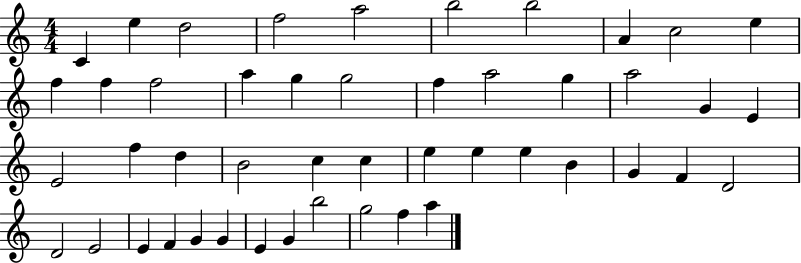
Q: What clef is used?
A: treble